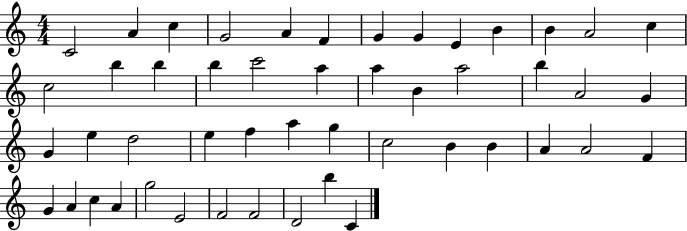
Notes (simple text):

C4/h A4/q C5/q G4/h A4/q F4/q G4/q G4/q E4/q B4/q B4/q A4/h C5/q C5/h B5/q B5/q B5/q C6/h A5/q A5/q B4/q A5/h B5/q A4/h G4/q G4/q E5/q D5/h E5/q F5/q A5/q G5/q C5/h B4/q B4/q A4/q A4/h F4/q G4/q A4/q C5/q A4/q G5/h E4/h F4/h F4/h D4/h B5/q C4/q